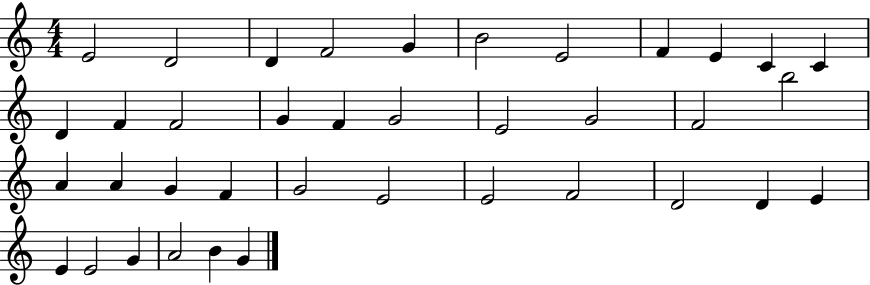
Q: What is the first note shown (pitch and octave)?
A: E4